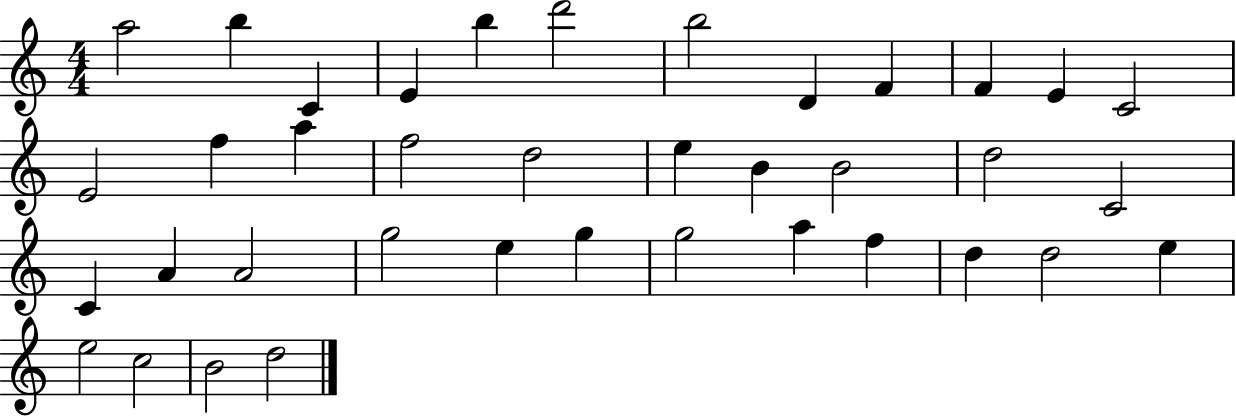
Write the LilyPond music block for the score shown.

{
  \clef treble
  \numericTimeSignature
  \time 4/4
  \key c \major
  a''2 b''4 c'4 | e'4 b''4 d'''2 | b''2 d'4 f'4 | f'4 e'4 c'2 | \break e'2 f''4 a''4 | f''2 d''2 | e''4 b'4 b'2 | d''2 c'2 | \break c'4 a'4 a'2 | g''2 e''4 g''4 | g''2 a''4 f''4 | d''4 d''2 e''4 | \break e''2 c''2 | b'2 d''2 | \bar "|."
}